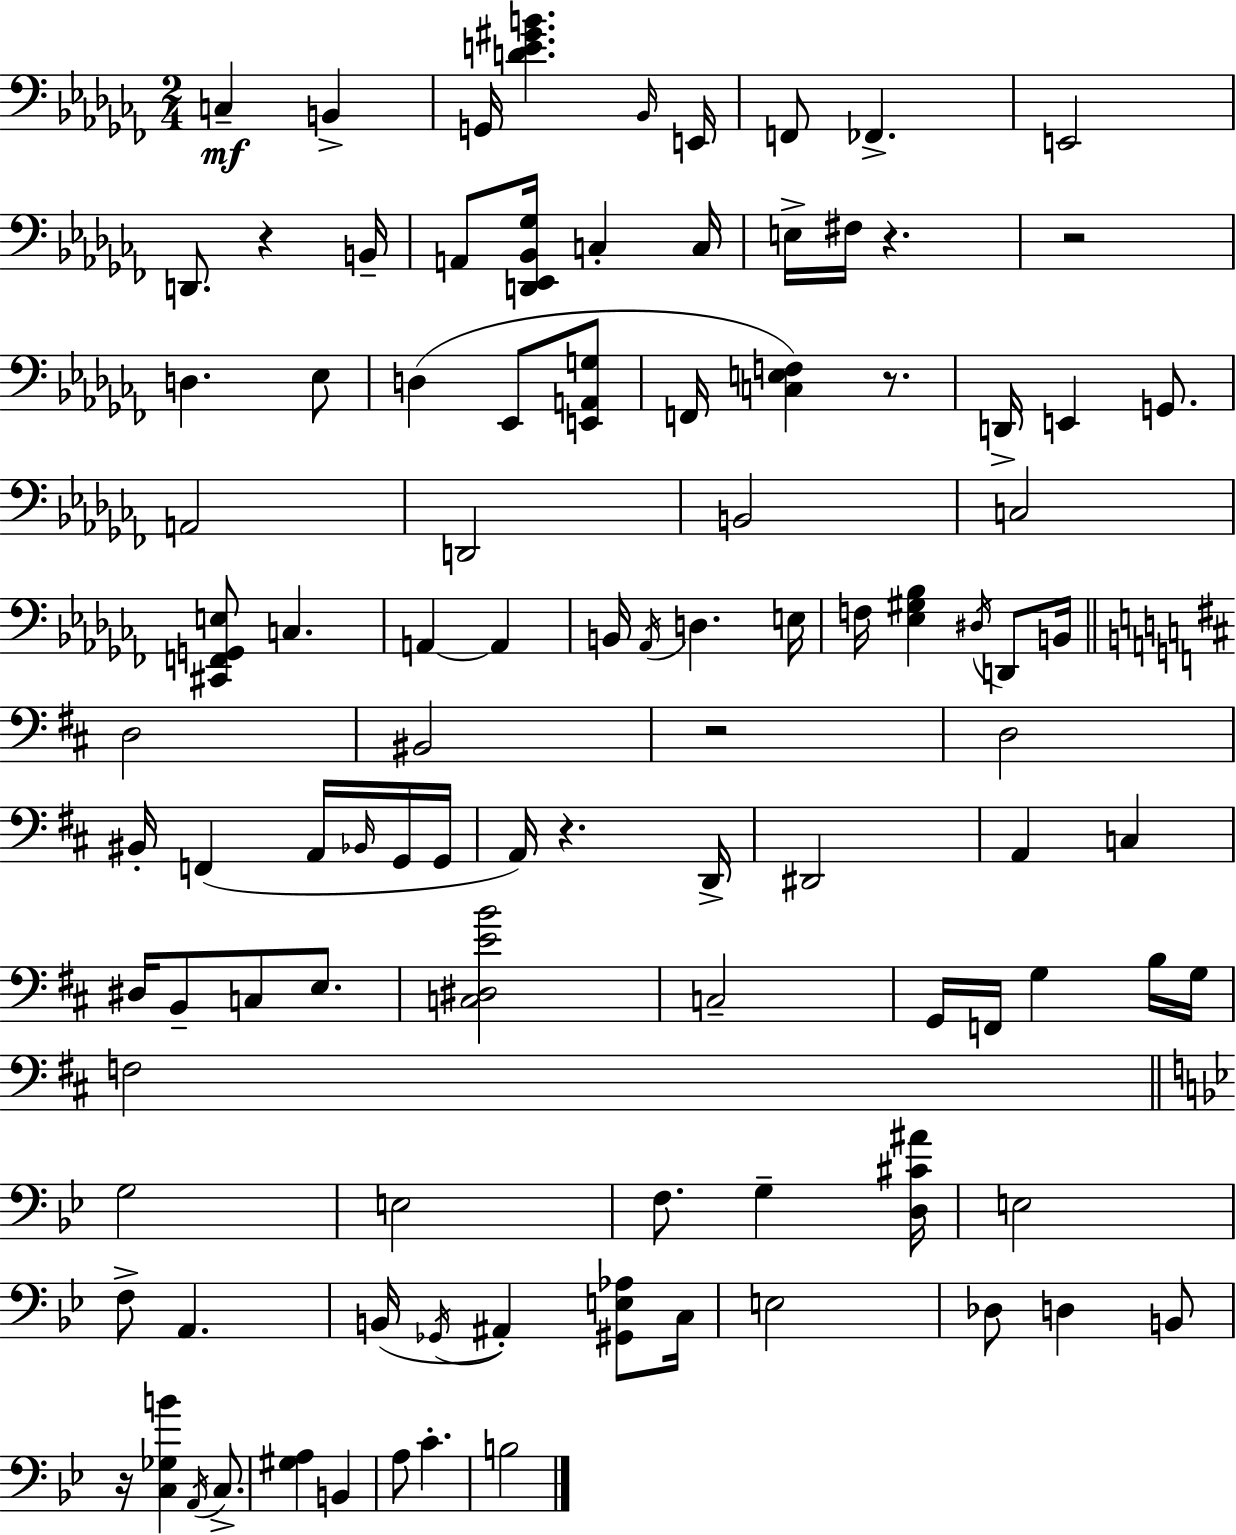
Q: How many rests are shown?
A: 7